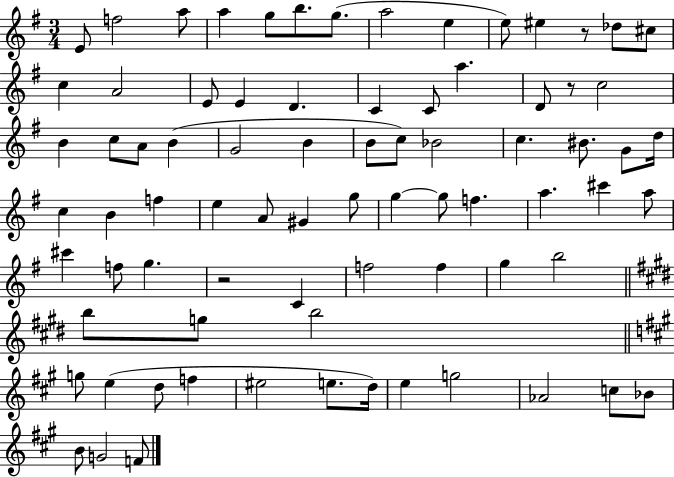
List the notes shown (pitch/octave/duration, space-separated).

E4/e F5/h A5/e A5/q G5/e B5/e. G5/e. A5/h E5/q E5/e E#5/q R/e Db5/e C#5/e C5/q A4/h E4/e E4/q D4/q. C4/q C4/e A5/q. D4/e R/e C5/h B4/q C5/e A4/e B4/q G4/h B4/q B4/e C5/e Bb4/h C5/q. B#4/e. G4/e D5/s C5/q B4/q F5/q E5/q A4/e G#4/q G5/e G5/q G5/e F5/q. A5/q. C#6/q A5/e C#6/q F5/e G5/q. R/h C4/q F5/h F5/q G5/q B5/h B5/e G5/e B5/h G5/e E5/q D5/e F5/q E#5/h E5/e. D5/s E5/q G5/h Ab4/h C5/e Bb4/e B4/e G4/h F4/e